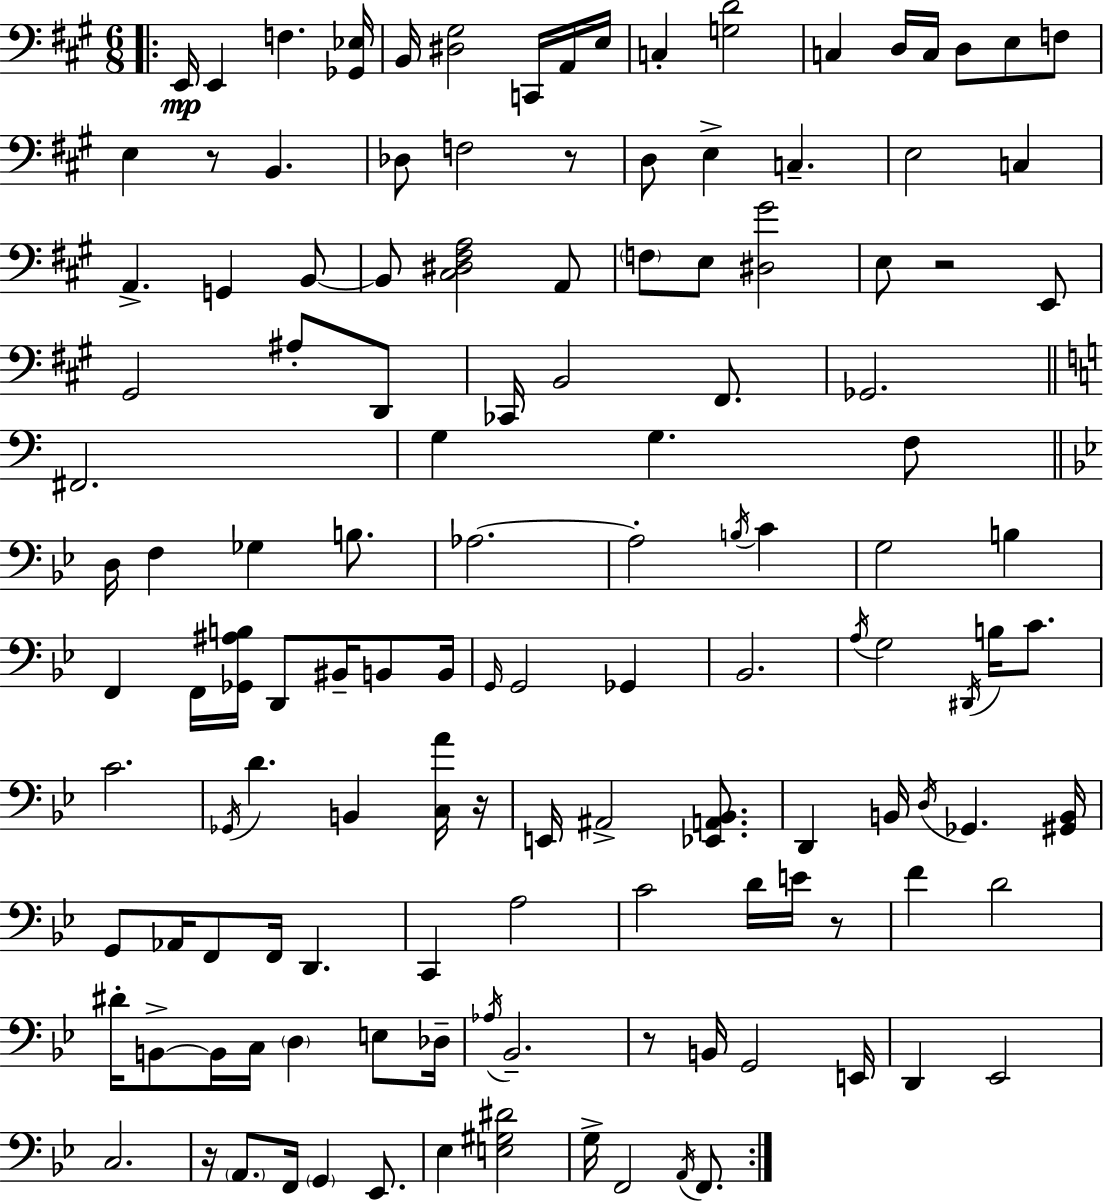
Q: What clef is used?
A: bass